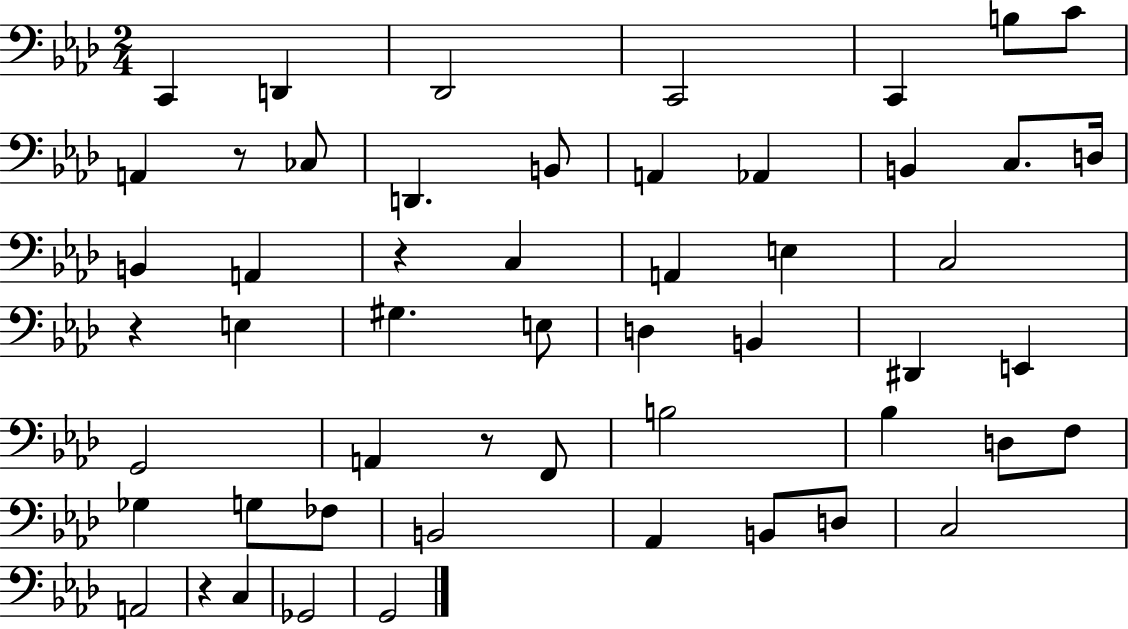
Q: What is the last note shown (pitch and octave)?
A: G2